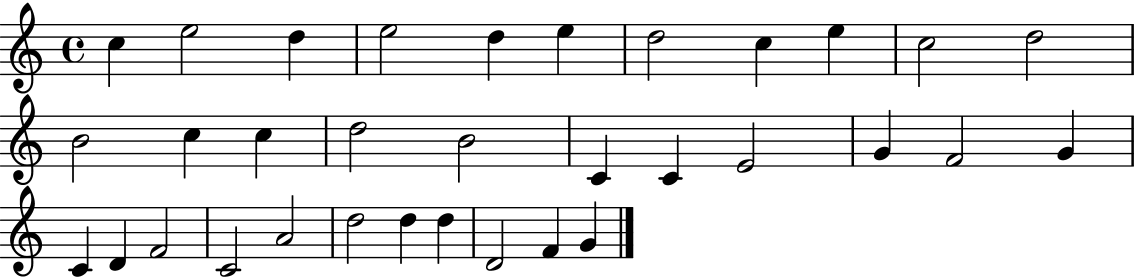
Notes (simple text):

C5/q E5/h D5/q E5/h D5/q E5/q D5/h C5/q E5/q C5/h D5/h B4/h C5/q C5/q D5/h B4/h C4/q C4/q E4/h G4/q F4/h G4/q C4/q D4/q F4/h C4/h A4/h D5/h D5/q D5/q D4/h F4/q G4/q